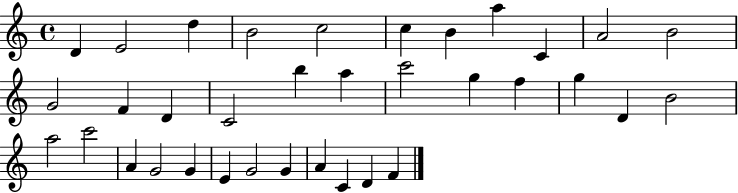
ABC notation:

X:1
T:
M:C
L:1/8
K:C
D2 E4 d2 | B4 c4 | c2 B2 a2 C2 | A4 B4 |
G4 F2 D2 | C4 b2 a2 | c'4 g2 f2 | g2 D2 B4 |
a4 c'4 | A2 G4 G2 | E2 G4 G2 | A2 C2 D2 F2 |]